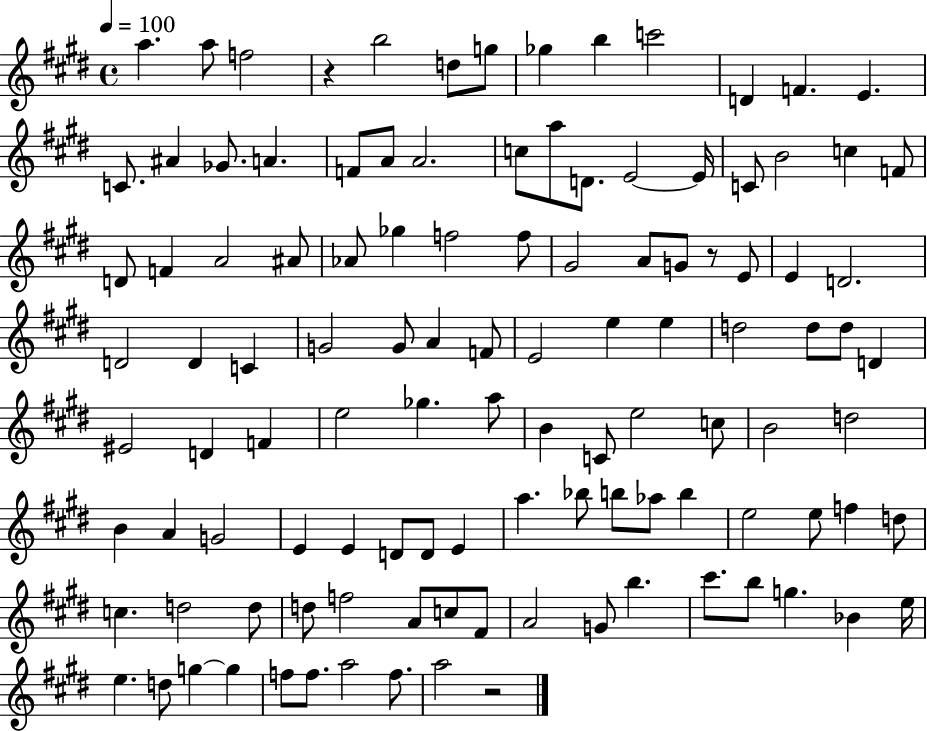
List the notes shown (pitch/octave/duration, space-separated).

A5/q. A5/e F5/h R/q B5/h D5/e G5/e Gb5/q B5/q C6/h D4/q F4/q. E4/q. C4/e. A#4/q Gb4/e. A4/q. F4/e A4/e A4/h. C5/e A5/e D4/e. E4/h E4/s C4/e B4/h C5/q F4/e D4/e F4/q A4/h A#4/e Ab4/e Gb5/q F5/h F5/e G#4/h A4/e G4/e R/e E4/e E4/q D4/h. D4/h D4/q C4/q G4/h G4/e A4/q F4/e E4/h E5/q E5/q D5/h D5/e D5/e D4/q E#4/h D4/q F4/q E5/h Gb5/q. A5/e B4/q C4/e E5/h C5/e B4/h D5/h B4/q A4/q G4/h E4/q E4/q D4/e D4/e E4/q A5/q. Bb5/e B5/e Ab5/e B5/q E5/h E5/e F5/q D5/e C5/q. D5/h D5/e D5/e F5/h A4/e C5/e F#4/e A4/h G4/e B5/q. C#6/e. B5/e G5/q. Bb4/q E5/s E5/q. D5/e G5/q G5/q F5/e F5/e. A5/h F5/e. A5/h R/h